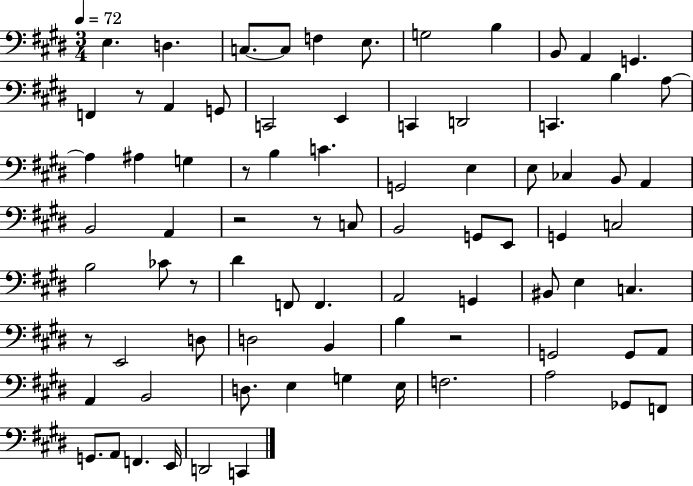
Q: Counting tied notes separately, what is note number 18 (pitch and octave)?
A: D2